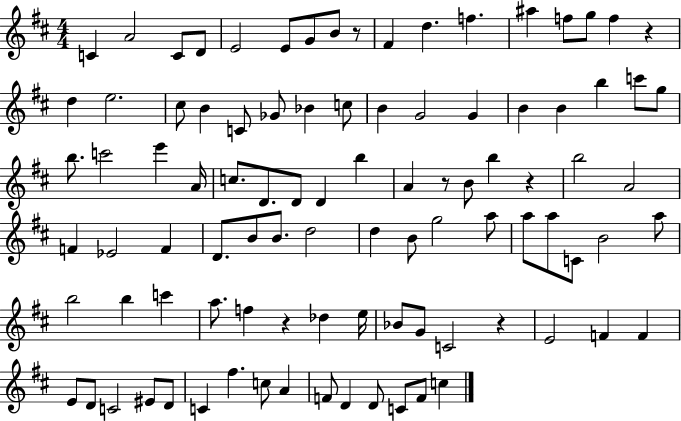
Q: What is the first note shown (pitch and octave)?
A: C4